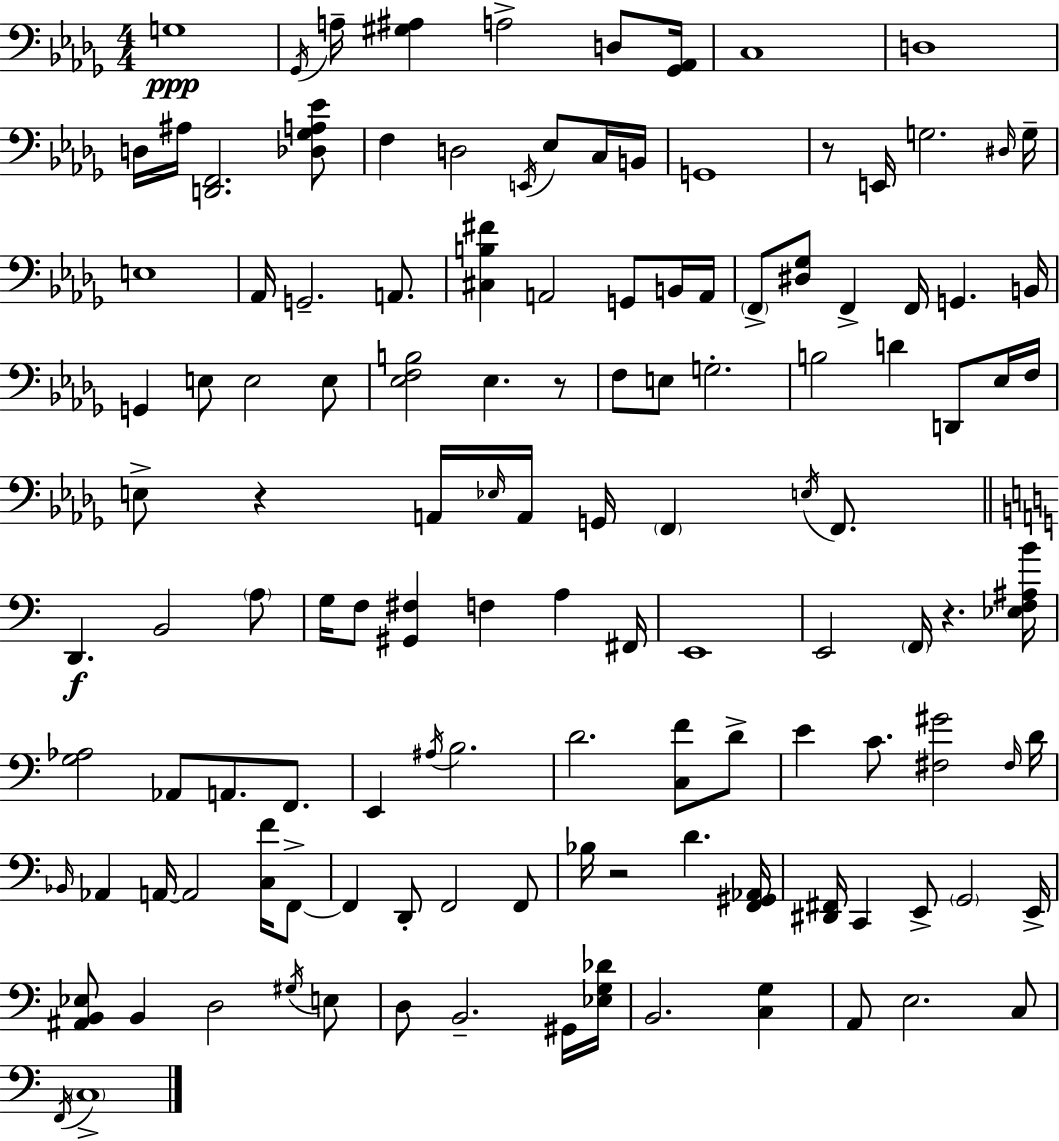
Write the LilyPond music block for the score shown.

{
  \clef bass
  \numericTimeSignature
  \time 4/4
  \key bes \minor
  g1\ppp | \acciaccatura { ges,16 } a16-- <gis ais>4 a2-> d8 <ges, aes,>16 | c1 | d1 | \break d16 ais16 <d, f,>2. <des ges a ees'>8 | f4 d2 \acciaccatura { e,16 } ees8 c16 b,16 | g,1 | r8 e,16 g2. \grace { dis16 } g16-- | \break e1 | aes,16 g,2.-- a,8. | <cis b fis'>4 a,2 g,8 b,16 a,16 | \parenthesize f,8-> <dis ges>8 f,4-> f,16 g,4. b,16 | \break g,4 e8 e2 e8 | <ees f b>2 ees4. r8 | f8 e8 g2.-. | b2 d'4 d,8 ees16 f16 | \break e8-> r4 a,16 \grace { ees16 } a,16 g,16 \parenthesize f,4 \acciaccatura { e16 } f,8. | \bar "||" \break \key c \major d,4.\f b,2 \parenthesize a8 | g16 f8 <gis, fis>4 f4 a4 fis,16 | e,1 | e,2 \parenthesize f,16 r4. <ees f ais b'>16 | \break <g aes>2 aes,8 a,8. f,8. | e,4 \acciaccatura { ais16 } b2. | d'2. <c f'>8 d'8-> | e'4 c'8. <fis gis'>2 \grace { fis16 } d'16 | \break \grace { bes,16 } aes,4 a,16~ a,2 <c f'>16 f,8->~ | f,4 d,8-. f,2 f,8 | bes16 r2 d'4. <f, gis, aes,>16 | <dis, fis,>16 c,4 e,8-> \parenthesize g,2 e,16-> | \break <ais, b, ees>8 b,4 d2 \acciaccatura { gis16 } e8 | d8 b,2.-- gis,16 <ees g des'>16 | b,2. <c g>4 | a,8 e2. c8 | \break \acciaccatura { f,16 } \parenthesize c1-> | \bar "|."
}